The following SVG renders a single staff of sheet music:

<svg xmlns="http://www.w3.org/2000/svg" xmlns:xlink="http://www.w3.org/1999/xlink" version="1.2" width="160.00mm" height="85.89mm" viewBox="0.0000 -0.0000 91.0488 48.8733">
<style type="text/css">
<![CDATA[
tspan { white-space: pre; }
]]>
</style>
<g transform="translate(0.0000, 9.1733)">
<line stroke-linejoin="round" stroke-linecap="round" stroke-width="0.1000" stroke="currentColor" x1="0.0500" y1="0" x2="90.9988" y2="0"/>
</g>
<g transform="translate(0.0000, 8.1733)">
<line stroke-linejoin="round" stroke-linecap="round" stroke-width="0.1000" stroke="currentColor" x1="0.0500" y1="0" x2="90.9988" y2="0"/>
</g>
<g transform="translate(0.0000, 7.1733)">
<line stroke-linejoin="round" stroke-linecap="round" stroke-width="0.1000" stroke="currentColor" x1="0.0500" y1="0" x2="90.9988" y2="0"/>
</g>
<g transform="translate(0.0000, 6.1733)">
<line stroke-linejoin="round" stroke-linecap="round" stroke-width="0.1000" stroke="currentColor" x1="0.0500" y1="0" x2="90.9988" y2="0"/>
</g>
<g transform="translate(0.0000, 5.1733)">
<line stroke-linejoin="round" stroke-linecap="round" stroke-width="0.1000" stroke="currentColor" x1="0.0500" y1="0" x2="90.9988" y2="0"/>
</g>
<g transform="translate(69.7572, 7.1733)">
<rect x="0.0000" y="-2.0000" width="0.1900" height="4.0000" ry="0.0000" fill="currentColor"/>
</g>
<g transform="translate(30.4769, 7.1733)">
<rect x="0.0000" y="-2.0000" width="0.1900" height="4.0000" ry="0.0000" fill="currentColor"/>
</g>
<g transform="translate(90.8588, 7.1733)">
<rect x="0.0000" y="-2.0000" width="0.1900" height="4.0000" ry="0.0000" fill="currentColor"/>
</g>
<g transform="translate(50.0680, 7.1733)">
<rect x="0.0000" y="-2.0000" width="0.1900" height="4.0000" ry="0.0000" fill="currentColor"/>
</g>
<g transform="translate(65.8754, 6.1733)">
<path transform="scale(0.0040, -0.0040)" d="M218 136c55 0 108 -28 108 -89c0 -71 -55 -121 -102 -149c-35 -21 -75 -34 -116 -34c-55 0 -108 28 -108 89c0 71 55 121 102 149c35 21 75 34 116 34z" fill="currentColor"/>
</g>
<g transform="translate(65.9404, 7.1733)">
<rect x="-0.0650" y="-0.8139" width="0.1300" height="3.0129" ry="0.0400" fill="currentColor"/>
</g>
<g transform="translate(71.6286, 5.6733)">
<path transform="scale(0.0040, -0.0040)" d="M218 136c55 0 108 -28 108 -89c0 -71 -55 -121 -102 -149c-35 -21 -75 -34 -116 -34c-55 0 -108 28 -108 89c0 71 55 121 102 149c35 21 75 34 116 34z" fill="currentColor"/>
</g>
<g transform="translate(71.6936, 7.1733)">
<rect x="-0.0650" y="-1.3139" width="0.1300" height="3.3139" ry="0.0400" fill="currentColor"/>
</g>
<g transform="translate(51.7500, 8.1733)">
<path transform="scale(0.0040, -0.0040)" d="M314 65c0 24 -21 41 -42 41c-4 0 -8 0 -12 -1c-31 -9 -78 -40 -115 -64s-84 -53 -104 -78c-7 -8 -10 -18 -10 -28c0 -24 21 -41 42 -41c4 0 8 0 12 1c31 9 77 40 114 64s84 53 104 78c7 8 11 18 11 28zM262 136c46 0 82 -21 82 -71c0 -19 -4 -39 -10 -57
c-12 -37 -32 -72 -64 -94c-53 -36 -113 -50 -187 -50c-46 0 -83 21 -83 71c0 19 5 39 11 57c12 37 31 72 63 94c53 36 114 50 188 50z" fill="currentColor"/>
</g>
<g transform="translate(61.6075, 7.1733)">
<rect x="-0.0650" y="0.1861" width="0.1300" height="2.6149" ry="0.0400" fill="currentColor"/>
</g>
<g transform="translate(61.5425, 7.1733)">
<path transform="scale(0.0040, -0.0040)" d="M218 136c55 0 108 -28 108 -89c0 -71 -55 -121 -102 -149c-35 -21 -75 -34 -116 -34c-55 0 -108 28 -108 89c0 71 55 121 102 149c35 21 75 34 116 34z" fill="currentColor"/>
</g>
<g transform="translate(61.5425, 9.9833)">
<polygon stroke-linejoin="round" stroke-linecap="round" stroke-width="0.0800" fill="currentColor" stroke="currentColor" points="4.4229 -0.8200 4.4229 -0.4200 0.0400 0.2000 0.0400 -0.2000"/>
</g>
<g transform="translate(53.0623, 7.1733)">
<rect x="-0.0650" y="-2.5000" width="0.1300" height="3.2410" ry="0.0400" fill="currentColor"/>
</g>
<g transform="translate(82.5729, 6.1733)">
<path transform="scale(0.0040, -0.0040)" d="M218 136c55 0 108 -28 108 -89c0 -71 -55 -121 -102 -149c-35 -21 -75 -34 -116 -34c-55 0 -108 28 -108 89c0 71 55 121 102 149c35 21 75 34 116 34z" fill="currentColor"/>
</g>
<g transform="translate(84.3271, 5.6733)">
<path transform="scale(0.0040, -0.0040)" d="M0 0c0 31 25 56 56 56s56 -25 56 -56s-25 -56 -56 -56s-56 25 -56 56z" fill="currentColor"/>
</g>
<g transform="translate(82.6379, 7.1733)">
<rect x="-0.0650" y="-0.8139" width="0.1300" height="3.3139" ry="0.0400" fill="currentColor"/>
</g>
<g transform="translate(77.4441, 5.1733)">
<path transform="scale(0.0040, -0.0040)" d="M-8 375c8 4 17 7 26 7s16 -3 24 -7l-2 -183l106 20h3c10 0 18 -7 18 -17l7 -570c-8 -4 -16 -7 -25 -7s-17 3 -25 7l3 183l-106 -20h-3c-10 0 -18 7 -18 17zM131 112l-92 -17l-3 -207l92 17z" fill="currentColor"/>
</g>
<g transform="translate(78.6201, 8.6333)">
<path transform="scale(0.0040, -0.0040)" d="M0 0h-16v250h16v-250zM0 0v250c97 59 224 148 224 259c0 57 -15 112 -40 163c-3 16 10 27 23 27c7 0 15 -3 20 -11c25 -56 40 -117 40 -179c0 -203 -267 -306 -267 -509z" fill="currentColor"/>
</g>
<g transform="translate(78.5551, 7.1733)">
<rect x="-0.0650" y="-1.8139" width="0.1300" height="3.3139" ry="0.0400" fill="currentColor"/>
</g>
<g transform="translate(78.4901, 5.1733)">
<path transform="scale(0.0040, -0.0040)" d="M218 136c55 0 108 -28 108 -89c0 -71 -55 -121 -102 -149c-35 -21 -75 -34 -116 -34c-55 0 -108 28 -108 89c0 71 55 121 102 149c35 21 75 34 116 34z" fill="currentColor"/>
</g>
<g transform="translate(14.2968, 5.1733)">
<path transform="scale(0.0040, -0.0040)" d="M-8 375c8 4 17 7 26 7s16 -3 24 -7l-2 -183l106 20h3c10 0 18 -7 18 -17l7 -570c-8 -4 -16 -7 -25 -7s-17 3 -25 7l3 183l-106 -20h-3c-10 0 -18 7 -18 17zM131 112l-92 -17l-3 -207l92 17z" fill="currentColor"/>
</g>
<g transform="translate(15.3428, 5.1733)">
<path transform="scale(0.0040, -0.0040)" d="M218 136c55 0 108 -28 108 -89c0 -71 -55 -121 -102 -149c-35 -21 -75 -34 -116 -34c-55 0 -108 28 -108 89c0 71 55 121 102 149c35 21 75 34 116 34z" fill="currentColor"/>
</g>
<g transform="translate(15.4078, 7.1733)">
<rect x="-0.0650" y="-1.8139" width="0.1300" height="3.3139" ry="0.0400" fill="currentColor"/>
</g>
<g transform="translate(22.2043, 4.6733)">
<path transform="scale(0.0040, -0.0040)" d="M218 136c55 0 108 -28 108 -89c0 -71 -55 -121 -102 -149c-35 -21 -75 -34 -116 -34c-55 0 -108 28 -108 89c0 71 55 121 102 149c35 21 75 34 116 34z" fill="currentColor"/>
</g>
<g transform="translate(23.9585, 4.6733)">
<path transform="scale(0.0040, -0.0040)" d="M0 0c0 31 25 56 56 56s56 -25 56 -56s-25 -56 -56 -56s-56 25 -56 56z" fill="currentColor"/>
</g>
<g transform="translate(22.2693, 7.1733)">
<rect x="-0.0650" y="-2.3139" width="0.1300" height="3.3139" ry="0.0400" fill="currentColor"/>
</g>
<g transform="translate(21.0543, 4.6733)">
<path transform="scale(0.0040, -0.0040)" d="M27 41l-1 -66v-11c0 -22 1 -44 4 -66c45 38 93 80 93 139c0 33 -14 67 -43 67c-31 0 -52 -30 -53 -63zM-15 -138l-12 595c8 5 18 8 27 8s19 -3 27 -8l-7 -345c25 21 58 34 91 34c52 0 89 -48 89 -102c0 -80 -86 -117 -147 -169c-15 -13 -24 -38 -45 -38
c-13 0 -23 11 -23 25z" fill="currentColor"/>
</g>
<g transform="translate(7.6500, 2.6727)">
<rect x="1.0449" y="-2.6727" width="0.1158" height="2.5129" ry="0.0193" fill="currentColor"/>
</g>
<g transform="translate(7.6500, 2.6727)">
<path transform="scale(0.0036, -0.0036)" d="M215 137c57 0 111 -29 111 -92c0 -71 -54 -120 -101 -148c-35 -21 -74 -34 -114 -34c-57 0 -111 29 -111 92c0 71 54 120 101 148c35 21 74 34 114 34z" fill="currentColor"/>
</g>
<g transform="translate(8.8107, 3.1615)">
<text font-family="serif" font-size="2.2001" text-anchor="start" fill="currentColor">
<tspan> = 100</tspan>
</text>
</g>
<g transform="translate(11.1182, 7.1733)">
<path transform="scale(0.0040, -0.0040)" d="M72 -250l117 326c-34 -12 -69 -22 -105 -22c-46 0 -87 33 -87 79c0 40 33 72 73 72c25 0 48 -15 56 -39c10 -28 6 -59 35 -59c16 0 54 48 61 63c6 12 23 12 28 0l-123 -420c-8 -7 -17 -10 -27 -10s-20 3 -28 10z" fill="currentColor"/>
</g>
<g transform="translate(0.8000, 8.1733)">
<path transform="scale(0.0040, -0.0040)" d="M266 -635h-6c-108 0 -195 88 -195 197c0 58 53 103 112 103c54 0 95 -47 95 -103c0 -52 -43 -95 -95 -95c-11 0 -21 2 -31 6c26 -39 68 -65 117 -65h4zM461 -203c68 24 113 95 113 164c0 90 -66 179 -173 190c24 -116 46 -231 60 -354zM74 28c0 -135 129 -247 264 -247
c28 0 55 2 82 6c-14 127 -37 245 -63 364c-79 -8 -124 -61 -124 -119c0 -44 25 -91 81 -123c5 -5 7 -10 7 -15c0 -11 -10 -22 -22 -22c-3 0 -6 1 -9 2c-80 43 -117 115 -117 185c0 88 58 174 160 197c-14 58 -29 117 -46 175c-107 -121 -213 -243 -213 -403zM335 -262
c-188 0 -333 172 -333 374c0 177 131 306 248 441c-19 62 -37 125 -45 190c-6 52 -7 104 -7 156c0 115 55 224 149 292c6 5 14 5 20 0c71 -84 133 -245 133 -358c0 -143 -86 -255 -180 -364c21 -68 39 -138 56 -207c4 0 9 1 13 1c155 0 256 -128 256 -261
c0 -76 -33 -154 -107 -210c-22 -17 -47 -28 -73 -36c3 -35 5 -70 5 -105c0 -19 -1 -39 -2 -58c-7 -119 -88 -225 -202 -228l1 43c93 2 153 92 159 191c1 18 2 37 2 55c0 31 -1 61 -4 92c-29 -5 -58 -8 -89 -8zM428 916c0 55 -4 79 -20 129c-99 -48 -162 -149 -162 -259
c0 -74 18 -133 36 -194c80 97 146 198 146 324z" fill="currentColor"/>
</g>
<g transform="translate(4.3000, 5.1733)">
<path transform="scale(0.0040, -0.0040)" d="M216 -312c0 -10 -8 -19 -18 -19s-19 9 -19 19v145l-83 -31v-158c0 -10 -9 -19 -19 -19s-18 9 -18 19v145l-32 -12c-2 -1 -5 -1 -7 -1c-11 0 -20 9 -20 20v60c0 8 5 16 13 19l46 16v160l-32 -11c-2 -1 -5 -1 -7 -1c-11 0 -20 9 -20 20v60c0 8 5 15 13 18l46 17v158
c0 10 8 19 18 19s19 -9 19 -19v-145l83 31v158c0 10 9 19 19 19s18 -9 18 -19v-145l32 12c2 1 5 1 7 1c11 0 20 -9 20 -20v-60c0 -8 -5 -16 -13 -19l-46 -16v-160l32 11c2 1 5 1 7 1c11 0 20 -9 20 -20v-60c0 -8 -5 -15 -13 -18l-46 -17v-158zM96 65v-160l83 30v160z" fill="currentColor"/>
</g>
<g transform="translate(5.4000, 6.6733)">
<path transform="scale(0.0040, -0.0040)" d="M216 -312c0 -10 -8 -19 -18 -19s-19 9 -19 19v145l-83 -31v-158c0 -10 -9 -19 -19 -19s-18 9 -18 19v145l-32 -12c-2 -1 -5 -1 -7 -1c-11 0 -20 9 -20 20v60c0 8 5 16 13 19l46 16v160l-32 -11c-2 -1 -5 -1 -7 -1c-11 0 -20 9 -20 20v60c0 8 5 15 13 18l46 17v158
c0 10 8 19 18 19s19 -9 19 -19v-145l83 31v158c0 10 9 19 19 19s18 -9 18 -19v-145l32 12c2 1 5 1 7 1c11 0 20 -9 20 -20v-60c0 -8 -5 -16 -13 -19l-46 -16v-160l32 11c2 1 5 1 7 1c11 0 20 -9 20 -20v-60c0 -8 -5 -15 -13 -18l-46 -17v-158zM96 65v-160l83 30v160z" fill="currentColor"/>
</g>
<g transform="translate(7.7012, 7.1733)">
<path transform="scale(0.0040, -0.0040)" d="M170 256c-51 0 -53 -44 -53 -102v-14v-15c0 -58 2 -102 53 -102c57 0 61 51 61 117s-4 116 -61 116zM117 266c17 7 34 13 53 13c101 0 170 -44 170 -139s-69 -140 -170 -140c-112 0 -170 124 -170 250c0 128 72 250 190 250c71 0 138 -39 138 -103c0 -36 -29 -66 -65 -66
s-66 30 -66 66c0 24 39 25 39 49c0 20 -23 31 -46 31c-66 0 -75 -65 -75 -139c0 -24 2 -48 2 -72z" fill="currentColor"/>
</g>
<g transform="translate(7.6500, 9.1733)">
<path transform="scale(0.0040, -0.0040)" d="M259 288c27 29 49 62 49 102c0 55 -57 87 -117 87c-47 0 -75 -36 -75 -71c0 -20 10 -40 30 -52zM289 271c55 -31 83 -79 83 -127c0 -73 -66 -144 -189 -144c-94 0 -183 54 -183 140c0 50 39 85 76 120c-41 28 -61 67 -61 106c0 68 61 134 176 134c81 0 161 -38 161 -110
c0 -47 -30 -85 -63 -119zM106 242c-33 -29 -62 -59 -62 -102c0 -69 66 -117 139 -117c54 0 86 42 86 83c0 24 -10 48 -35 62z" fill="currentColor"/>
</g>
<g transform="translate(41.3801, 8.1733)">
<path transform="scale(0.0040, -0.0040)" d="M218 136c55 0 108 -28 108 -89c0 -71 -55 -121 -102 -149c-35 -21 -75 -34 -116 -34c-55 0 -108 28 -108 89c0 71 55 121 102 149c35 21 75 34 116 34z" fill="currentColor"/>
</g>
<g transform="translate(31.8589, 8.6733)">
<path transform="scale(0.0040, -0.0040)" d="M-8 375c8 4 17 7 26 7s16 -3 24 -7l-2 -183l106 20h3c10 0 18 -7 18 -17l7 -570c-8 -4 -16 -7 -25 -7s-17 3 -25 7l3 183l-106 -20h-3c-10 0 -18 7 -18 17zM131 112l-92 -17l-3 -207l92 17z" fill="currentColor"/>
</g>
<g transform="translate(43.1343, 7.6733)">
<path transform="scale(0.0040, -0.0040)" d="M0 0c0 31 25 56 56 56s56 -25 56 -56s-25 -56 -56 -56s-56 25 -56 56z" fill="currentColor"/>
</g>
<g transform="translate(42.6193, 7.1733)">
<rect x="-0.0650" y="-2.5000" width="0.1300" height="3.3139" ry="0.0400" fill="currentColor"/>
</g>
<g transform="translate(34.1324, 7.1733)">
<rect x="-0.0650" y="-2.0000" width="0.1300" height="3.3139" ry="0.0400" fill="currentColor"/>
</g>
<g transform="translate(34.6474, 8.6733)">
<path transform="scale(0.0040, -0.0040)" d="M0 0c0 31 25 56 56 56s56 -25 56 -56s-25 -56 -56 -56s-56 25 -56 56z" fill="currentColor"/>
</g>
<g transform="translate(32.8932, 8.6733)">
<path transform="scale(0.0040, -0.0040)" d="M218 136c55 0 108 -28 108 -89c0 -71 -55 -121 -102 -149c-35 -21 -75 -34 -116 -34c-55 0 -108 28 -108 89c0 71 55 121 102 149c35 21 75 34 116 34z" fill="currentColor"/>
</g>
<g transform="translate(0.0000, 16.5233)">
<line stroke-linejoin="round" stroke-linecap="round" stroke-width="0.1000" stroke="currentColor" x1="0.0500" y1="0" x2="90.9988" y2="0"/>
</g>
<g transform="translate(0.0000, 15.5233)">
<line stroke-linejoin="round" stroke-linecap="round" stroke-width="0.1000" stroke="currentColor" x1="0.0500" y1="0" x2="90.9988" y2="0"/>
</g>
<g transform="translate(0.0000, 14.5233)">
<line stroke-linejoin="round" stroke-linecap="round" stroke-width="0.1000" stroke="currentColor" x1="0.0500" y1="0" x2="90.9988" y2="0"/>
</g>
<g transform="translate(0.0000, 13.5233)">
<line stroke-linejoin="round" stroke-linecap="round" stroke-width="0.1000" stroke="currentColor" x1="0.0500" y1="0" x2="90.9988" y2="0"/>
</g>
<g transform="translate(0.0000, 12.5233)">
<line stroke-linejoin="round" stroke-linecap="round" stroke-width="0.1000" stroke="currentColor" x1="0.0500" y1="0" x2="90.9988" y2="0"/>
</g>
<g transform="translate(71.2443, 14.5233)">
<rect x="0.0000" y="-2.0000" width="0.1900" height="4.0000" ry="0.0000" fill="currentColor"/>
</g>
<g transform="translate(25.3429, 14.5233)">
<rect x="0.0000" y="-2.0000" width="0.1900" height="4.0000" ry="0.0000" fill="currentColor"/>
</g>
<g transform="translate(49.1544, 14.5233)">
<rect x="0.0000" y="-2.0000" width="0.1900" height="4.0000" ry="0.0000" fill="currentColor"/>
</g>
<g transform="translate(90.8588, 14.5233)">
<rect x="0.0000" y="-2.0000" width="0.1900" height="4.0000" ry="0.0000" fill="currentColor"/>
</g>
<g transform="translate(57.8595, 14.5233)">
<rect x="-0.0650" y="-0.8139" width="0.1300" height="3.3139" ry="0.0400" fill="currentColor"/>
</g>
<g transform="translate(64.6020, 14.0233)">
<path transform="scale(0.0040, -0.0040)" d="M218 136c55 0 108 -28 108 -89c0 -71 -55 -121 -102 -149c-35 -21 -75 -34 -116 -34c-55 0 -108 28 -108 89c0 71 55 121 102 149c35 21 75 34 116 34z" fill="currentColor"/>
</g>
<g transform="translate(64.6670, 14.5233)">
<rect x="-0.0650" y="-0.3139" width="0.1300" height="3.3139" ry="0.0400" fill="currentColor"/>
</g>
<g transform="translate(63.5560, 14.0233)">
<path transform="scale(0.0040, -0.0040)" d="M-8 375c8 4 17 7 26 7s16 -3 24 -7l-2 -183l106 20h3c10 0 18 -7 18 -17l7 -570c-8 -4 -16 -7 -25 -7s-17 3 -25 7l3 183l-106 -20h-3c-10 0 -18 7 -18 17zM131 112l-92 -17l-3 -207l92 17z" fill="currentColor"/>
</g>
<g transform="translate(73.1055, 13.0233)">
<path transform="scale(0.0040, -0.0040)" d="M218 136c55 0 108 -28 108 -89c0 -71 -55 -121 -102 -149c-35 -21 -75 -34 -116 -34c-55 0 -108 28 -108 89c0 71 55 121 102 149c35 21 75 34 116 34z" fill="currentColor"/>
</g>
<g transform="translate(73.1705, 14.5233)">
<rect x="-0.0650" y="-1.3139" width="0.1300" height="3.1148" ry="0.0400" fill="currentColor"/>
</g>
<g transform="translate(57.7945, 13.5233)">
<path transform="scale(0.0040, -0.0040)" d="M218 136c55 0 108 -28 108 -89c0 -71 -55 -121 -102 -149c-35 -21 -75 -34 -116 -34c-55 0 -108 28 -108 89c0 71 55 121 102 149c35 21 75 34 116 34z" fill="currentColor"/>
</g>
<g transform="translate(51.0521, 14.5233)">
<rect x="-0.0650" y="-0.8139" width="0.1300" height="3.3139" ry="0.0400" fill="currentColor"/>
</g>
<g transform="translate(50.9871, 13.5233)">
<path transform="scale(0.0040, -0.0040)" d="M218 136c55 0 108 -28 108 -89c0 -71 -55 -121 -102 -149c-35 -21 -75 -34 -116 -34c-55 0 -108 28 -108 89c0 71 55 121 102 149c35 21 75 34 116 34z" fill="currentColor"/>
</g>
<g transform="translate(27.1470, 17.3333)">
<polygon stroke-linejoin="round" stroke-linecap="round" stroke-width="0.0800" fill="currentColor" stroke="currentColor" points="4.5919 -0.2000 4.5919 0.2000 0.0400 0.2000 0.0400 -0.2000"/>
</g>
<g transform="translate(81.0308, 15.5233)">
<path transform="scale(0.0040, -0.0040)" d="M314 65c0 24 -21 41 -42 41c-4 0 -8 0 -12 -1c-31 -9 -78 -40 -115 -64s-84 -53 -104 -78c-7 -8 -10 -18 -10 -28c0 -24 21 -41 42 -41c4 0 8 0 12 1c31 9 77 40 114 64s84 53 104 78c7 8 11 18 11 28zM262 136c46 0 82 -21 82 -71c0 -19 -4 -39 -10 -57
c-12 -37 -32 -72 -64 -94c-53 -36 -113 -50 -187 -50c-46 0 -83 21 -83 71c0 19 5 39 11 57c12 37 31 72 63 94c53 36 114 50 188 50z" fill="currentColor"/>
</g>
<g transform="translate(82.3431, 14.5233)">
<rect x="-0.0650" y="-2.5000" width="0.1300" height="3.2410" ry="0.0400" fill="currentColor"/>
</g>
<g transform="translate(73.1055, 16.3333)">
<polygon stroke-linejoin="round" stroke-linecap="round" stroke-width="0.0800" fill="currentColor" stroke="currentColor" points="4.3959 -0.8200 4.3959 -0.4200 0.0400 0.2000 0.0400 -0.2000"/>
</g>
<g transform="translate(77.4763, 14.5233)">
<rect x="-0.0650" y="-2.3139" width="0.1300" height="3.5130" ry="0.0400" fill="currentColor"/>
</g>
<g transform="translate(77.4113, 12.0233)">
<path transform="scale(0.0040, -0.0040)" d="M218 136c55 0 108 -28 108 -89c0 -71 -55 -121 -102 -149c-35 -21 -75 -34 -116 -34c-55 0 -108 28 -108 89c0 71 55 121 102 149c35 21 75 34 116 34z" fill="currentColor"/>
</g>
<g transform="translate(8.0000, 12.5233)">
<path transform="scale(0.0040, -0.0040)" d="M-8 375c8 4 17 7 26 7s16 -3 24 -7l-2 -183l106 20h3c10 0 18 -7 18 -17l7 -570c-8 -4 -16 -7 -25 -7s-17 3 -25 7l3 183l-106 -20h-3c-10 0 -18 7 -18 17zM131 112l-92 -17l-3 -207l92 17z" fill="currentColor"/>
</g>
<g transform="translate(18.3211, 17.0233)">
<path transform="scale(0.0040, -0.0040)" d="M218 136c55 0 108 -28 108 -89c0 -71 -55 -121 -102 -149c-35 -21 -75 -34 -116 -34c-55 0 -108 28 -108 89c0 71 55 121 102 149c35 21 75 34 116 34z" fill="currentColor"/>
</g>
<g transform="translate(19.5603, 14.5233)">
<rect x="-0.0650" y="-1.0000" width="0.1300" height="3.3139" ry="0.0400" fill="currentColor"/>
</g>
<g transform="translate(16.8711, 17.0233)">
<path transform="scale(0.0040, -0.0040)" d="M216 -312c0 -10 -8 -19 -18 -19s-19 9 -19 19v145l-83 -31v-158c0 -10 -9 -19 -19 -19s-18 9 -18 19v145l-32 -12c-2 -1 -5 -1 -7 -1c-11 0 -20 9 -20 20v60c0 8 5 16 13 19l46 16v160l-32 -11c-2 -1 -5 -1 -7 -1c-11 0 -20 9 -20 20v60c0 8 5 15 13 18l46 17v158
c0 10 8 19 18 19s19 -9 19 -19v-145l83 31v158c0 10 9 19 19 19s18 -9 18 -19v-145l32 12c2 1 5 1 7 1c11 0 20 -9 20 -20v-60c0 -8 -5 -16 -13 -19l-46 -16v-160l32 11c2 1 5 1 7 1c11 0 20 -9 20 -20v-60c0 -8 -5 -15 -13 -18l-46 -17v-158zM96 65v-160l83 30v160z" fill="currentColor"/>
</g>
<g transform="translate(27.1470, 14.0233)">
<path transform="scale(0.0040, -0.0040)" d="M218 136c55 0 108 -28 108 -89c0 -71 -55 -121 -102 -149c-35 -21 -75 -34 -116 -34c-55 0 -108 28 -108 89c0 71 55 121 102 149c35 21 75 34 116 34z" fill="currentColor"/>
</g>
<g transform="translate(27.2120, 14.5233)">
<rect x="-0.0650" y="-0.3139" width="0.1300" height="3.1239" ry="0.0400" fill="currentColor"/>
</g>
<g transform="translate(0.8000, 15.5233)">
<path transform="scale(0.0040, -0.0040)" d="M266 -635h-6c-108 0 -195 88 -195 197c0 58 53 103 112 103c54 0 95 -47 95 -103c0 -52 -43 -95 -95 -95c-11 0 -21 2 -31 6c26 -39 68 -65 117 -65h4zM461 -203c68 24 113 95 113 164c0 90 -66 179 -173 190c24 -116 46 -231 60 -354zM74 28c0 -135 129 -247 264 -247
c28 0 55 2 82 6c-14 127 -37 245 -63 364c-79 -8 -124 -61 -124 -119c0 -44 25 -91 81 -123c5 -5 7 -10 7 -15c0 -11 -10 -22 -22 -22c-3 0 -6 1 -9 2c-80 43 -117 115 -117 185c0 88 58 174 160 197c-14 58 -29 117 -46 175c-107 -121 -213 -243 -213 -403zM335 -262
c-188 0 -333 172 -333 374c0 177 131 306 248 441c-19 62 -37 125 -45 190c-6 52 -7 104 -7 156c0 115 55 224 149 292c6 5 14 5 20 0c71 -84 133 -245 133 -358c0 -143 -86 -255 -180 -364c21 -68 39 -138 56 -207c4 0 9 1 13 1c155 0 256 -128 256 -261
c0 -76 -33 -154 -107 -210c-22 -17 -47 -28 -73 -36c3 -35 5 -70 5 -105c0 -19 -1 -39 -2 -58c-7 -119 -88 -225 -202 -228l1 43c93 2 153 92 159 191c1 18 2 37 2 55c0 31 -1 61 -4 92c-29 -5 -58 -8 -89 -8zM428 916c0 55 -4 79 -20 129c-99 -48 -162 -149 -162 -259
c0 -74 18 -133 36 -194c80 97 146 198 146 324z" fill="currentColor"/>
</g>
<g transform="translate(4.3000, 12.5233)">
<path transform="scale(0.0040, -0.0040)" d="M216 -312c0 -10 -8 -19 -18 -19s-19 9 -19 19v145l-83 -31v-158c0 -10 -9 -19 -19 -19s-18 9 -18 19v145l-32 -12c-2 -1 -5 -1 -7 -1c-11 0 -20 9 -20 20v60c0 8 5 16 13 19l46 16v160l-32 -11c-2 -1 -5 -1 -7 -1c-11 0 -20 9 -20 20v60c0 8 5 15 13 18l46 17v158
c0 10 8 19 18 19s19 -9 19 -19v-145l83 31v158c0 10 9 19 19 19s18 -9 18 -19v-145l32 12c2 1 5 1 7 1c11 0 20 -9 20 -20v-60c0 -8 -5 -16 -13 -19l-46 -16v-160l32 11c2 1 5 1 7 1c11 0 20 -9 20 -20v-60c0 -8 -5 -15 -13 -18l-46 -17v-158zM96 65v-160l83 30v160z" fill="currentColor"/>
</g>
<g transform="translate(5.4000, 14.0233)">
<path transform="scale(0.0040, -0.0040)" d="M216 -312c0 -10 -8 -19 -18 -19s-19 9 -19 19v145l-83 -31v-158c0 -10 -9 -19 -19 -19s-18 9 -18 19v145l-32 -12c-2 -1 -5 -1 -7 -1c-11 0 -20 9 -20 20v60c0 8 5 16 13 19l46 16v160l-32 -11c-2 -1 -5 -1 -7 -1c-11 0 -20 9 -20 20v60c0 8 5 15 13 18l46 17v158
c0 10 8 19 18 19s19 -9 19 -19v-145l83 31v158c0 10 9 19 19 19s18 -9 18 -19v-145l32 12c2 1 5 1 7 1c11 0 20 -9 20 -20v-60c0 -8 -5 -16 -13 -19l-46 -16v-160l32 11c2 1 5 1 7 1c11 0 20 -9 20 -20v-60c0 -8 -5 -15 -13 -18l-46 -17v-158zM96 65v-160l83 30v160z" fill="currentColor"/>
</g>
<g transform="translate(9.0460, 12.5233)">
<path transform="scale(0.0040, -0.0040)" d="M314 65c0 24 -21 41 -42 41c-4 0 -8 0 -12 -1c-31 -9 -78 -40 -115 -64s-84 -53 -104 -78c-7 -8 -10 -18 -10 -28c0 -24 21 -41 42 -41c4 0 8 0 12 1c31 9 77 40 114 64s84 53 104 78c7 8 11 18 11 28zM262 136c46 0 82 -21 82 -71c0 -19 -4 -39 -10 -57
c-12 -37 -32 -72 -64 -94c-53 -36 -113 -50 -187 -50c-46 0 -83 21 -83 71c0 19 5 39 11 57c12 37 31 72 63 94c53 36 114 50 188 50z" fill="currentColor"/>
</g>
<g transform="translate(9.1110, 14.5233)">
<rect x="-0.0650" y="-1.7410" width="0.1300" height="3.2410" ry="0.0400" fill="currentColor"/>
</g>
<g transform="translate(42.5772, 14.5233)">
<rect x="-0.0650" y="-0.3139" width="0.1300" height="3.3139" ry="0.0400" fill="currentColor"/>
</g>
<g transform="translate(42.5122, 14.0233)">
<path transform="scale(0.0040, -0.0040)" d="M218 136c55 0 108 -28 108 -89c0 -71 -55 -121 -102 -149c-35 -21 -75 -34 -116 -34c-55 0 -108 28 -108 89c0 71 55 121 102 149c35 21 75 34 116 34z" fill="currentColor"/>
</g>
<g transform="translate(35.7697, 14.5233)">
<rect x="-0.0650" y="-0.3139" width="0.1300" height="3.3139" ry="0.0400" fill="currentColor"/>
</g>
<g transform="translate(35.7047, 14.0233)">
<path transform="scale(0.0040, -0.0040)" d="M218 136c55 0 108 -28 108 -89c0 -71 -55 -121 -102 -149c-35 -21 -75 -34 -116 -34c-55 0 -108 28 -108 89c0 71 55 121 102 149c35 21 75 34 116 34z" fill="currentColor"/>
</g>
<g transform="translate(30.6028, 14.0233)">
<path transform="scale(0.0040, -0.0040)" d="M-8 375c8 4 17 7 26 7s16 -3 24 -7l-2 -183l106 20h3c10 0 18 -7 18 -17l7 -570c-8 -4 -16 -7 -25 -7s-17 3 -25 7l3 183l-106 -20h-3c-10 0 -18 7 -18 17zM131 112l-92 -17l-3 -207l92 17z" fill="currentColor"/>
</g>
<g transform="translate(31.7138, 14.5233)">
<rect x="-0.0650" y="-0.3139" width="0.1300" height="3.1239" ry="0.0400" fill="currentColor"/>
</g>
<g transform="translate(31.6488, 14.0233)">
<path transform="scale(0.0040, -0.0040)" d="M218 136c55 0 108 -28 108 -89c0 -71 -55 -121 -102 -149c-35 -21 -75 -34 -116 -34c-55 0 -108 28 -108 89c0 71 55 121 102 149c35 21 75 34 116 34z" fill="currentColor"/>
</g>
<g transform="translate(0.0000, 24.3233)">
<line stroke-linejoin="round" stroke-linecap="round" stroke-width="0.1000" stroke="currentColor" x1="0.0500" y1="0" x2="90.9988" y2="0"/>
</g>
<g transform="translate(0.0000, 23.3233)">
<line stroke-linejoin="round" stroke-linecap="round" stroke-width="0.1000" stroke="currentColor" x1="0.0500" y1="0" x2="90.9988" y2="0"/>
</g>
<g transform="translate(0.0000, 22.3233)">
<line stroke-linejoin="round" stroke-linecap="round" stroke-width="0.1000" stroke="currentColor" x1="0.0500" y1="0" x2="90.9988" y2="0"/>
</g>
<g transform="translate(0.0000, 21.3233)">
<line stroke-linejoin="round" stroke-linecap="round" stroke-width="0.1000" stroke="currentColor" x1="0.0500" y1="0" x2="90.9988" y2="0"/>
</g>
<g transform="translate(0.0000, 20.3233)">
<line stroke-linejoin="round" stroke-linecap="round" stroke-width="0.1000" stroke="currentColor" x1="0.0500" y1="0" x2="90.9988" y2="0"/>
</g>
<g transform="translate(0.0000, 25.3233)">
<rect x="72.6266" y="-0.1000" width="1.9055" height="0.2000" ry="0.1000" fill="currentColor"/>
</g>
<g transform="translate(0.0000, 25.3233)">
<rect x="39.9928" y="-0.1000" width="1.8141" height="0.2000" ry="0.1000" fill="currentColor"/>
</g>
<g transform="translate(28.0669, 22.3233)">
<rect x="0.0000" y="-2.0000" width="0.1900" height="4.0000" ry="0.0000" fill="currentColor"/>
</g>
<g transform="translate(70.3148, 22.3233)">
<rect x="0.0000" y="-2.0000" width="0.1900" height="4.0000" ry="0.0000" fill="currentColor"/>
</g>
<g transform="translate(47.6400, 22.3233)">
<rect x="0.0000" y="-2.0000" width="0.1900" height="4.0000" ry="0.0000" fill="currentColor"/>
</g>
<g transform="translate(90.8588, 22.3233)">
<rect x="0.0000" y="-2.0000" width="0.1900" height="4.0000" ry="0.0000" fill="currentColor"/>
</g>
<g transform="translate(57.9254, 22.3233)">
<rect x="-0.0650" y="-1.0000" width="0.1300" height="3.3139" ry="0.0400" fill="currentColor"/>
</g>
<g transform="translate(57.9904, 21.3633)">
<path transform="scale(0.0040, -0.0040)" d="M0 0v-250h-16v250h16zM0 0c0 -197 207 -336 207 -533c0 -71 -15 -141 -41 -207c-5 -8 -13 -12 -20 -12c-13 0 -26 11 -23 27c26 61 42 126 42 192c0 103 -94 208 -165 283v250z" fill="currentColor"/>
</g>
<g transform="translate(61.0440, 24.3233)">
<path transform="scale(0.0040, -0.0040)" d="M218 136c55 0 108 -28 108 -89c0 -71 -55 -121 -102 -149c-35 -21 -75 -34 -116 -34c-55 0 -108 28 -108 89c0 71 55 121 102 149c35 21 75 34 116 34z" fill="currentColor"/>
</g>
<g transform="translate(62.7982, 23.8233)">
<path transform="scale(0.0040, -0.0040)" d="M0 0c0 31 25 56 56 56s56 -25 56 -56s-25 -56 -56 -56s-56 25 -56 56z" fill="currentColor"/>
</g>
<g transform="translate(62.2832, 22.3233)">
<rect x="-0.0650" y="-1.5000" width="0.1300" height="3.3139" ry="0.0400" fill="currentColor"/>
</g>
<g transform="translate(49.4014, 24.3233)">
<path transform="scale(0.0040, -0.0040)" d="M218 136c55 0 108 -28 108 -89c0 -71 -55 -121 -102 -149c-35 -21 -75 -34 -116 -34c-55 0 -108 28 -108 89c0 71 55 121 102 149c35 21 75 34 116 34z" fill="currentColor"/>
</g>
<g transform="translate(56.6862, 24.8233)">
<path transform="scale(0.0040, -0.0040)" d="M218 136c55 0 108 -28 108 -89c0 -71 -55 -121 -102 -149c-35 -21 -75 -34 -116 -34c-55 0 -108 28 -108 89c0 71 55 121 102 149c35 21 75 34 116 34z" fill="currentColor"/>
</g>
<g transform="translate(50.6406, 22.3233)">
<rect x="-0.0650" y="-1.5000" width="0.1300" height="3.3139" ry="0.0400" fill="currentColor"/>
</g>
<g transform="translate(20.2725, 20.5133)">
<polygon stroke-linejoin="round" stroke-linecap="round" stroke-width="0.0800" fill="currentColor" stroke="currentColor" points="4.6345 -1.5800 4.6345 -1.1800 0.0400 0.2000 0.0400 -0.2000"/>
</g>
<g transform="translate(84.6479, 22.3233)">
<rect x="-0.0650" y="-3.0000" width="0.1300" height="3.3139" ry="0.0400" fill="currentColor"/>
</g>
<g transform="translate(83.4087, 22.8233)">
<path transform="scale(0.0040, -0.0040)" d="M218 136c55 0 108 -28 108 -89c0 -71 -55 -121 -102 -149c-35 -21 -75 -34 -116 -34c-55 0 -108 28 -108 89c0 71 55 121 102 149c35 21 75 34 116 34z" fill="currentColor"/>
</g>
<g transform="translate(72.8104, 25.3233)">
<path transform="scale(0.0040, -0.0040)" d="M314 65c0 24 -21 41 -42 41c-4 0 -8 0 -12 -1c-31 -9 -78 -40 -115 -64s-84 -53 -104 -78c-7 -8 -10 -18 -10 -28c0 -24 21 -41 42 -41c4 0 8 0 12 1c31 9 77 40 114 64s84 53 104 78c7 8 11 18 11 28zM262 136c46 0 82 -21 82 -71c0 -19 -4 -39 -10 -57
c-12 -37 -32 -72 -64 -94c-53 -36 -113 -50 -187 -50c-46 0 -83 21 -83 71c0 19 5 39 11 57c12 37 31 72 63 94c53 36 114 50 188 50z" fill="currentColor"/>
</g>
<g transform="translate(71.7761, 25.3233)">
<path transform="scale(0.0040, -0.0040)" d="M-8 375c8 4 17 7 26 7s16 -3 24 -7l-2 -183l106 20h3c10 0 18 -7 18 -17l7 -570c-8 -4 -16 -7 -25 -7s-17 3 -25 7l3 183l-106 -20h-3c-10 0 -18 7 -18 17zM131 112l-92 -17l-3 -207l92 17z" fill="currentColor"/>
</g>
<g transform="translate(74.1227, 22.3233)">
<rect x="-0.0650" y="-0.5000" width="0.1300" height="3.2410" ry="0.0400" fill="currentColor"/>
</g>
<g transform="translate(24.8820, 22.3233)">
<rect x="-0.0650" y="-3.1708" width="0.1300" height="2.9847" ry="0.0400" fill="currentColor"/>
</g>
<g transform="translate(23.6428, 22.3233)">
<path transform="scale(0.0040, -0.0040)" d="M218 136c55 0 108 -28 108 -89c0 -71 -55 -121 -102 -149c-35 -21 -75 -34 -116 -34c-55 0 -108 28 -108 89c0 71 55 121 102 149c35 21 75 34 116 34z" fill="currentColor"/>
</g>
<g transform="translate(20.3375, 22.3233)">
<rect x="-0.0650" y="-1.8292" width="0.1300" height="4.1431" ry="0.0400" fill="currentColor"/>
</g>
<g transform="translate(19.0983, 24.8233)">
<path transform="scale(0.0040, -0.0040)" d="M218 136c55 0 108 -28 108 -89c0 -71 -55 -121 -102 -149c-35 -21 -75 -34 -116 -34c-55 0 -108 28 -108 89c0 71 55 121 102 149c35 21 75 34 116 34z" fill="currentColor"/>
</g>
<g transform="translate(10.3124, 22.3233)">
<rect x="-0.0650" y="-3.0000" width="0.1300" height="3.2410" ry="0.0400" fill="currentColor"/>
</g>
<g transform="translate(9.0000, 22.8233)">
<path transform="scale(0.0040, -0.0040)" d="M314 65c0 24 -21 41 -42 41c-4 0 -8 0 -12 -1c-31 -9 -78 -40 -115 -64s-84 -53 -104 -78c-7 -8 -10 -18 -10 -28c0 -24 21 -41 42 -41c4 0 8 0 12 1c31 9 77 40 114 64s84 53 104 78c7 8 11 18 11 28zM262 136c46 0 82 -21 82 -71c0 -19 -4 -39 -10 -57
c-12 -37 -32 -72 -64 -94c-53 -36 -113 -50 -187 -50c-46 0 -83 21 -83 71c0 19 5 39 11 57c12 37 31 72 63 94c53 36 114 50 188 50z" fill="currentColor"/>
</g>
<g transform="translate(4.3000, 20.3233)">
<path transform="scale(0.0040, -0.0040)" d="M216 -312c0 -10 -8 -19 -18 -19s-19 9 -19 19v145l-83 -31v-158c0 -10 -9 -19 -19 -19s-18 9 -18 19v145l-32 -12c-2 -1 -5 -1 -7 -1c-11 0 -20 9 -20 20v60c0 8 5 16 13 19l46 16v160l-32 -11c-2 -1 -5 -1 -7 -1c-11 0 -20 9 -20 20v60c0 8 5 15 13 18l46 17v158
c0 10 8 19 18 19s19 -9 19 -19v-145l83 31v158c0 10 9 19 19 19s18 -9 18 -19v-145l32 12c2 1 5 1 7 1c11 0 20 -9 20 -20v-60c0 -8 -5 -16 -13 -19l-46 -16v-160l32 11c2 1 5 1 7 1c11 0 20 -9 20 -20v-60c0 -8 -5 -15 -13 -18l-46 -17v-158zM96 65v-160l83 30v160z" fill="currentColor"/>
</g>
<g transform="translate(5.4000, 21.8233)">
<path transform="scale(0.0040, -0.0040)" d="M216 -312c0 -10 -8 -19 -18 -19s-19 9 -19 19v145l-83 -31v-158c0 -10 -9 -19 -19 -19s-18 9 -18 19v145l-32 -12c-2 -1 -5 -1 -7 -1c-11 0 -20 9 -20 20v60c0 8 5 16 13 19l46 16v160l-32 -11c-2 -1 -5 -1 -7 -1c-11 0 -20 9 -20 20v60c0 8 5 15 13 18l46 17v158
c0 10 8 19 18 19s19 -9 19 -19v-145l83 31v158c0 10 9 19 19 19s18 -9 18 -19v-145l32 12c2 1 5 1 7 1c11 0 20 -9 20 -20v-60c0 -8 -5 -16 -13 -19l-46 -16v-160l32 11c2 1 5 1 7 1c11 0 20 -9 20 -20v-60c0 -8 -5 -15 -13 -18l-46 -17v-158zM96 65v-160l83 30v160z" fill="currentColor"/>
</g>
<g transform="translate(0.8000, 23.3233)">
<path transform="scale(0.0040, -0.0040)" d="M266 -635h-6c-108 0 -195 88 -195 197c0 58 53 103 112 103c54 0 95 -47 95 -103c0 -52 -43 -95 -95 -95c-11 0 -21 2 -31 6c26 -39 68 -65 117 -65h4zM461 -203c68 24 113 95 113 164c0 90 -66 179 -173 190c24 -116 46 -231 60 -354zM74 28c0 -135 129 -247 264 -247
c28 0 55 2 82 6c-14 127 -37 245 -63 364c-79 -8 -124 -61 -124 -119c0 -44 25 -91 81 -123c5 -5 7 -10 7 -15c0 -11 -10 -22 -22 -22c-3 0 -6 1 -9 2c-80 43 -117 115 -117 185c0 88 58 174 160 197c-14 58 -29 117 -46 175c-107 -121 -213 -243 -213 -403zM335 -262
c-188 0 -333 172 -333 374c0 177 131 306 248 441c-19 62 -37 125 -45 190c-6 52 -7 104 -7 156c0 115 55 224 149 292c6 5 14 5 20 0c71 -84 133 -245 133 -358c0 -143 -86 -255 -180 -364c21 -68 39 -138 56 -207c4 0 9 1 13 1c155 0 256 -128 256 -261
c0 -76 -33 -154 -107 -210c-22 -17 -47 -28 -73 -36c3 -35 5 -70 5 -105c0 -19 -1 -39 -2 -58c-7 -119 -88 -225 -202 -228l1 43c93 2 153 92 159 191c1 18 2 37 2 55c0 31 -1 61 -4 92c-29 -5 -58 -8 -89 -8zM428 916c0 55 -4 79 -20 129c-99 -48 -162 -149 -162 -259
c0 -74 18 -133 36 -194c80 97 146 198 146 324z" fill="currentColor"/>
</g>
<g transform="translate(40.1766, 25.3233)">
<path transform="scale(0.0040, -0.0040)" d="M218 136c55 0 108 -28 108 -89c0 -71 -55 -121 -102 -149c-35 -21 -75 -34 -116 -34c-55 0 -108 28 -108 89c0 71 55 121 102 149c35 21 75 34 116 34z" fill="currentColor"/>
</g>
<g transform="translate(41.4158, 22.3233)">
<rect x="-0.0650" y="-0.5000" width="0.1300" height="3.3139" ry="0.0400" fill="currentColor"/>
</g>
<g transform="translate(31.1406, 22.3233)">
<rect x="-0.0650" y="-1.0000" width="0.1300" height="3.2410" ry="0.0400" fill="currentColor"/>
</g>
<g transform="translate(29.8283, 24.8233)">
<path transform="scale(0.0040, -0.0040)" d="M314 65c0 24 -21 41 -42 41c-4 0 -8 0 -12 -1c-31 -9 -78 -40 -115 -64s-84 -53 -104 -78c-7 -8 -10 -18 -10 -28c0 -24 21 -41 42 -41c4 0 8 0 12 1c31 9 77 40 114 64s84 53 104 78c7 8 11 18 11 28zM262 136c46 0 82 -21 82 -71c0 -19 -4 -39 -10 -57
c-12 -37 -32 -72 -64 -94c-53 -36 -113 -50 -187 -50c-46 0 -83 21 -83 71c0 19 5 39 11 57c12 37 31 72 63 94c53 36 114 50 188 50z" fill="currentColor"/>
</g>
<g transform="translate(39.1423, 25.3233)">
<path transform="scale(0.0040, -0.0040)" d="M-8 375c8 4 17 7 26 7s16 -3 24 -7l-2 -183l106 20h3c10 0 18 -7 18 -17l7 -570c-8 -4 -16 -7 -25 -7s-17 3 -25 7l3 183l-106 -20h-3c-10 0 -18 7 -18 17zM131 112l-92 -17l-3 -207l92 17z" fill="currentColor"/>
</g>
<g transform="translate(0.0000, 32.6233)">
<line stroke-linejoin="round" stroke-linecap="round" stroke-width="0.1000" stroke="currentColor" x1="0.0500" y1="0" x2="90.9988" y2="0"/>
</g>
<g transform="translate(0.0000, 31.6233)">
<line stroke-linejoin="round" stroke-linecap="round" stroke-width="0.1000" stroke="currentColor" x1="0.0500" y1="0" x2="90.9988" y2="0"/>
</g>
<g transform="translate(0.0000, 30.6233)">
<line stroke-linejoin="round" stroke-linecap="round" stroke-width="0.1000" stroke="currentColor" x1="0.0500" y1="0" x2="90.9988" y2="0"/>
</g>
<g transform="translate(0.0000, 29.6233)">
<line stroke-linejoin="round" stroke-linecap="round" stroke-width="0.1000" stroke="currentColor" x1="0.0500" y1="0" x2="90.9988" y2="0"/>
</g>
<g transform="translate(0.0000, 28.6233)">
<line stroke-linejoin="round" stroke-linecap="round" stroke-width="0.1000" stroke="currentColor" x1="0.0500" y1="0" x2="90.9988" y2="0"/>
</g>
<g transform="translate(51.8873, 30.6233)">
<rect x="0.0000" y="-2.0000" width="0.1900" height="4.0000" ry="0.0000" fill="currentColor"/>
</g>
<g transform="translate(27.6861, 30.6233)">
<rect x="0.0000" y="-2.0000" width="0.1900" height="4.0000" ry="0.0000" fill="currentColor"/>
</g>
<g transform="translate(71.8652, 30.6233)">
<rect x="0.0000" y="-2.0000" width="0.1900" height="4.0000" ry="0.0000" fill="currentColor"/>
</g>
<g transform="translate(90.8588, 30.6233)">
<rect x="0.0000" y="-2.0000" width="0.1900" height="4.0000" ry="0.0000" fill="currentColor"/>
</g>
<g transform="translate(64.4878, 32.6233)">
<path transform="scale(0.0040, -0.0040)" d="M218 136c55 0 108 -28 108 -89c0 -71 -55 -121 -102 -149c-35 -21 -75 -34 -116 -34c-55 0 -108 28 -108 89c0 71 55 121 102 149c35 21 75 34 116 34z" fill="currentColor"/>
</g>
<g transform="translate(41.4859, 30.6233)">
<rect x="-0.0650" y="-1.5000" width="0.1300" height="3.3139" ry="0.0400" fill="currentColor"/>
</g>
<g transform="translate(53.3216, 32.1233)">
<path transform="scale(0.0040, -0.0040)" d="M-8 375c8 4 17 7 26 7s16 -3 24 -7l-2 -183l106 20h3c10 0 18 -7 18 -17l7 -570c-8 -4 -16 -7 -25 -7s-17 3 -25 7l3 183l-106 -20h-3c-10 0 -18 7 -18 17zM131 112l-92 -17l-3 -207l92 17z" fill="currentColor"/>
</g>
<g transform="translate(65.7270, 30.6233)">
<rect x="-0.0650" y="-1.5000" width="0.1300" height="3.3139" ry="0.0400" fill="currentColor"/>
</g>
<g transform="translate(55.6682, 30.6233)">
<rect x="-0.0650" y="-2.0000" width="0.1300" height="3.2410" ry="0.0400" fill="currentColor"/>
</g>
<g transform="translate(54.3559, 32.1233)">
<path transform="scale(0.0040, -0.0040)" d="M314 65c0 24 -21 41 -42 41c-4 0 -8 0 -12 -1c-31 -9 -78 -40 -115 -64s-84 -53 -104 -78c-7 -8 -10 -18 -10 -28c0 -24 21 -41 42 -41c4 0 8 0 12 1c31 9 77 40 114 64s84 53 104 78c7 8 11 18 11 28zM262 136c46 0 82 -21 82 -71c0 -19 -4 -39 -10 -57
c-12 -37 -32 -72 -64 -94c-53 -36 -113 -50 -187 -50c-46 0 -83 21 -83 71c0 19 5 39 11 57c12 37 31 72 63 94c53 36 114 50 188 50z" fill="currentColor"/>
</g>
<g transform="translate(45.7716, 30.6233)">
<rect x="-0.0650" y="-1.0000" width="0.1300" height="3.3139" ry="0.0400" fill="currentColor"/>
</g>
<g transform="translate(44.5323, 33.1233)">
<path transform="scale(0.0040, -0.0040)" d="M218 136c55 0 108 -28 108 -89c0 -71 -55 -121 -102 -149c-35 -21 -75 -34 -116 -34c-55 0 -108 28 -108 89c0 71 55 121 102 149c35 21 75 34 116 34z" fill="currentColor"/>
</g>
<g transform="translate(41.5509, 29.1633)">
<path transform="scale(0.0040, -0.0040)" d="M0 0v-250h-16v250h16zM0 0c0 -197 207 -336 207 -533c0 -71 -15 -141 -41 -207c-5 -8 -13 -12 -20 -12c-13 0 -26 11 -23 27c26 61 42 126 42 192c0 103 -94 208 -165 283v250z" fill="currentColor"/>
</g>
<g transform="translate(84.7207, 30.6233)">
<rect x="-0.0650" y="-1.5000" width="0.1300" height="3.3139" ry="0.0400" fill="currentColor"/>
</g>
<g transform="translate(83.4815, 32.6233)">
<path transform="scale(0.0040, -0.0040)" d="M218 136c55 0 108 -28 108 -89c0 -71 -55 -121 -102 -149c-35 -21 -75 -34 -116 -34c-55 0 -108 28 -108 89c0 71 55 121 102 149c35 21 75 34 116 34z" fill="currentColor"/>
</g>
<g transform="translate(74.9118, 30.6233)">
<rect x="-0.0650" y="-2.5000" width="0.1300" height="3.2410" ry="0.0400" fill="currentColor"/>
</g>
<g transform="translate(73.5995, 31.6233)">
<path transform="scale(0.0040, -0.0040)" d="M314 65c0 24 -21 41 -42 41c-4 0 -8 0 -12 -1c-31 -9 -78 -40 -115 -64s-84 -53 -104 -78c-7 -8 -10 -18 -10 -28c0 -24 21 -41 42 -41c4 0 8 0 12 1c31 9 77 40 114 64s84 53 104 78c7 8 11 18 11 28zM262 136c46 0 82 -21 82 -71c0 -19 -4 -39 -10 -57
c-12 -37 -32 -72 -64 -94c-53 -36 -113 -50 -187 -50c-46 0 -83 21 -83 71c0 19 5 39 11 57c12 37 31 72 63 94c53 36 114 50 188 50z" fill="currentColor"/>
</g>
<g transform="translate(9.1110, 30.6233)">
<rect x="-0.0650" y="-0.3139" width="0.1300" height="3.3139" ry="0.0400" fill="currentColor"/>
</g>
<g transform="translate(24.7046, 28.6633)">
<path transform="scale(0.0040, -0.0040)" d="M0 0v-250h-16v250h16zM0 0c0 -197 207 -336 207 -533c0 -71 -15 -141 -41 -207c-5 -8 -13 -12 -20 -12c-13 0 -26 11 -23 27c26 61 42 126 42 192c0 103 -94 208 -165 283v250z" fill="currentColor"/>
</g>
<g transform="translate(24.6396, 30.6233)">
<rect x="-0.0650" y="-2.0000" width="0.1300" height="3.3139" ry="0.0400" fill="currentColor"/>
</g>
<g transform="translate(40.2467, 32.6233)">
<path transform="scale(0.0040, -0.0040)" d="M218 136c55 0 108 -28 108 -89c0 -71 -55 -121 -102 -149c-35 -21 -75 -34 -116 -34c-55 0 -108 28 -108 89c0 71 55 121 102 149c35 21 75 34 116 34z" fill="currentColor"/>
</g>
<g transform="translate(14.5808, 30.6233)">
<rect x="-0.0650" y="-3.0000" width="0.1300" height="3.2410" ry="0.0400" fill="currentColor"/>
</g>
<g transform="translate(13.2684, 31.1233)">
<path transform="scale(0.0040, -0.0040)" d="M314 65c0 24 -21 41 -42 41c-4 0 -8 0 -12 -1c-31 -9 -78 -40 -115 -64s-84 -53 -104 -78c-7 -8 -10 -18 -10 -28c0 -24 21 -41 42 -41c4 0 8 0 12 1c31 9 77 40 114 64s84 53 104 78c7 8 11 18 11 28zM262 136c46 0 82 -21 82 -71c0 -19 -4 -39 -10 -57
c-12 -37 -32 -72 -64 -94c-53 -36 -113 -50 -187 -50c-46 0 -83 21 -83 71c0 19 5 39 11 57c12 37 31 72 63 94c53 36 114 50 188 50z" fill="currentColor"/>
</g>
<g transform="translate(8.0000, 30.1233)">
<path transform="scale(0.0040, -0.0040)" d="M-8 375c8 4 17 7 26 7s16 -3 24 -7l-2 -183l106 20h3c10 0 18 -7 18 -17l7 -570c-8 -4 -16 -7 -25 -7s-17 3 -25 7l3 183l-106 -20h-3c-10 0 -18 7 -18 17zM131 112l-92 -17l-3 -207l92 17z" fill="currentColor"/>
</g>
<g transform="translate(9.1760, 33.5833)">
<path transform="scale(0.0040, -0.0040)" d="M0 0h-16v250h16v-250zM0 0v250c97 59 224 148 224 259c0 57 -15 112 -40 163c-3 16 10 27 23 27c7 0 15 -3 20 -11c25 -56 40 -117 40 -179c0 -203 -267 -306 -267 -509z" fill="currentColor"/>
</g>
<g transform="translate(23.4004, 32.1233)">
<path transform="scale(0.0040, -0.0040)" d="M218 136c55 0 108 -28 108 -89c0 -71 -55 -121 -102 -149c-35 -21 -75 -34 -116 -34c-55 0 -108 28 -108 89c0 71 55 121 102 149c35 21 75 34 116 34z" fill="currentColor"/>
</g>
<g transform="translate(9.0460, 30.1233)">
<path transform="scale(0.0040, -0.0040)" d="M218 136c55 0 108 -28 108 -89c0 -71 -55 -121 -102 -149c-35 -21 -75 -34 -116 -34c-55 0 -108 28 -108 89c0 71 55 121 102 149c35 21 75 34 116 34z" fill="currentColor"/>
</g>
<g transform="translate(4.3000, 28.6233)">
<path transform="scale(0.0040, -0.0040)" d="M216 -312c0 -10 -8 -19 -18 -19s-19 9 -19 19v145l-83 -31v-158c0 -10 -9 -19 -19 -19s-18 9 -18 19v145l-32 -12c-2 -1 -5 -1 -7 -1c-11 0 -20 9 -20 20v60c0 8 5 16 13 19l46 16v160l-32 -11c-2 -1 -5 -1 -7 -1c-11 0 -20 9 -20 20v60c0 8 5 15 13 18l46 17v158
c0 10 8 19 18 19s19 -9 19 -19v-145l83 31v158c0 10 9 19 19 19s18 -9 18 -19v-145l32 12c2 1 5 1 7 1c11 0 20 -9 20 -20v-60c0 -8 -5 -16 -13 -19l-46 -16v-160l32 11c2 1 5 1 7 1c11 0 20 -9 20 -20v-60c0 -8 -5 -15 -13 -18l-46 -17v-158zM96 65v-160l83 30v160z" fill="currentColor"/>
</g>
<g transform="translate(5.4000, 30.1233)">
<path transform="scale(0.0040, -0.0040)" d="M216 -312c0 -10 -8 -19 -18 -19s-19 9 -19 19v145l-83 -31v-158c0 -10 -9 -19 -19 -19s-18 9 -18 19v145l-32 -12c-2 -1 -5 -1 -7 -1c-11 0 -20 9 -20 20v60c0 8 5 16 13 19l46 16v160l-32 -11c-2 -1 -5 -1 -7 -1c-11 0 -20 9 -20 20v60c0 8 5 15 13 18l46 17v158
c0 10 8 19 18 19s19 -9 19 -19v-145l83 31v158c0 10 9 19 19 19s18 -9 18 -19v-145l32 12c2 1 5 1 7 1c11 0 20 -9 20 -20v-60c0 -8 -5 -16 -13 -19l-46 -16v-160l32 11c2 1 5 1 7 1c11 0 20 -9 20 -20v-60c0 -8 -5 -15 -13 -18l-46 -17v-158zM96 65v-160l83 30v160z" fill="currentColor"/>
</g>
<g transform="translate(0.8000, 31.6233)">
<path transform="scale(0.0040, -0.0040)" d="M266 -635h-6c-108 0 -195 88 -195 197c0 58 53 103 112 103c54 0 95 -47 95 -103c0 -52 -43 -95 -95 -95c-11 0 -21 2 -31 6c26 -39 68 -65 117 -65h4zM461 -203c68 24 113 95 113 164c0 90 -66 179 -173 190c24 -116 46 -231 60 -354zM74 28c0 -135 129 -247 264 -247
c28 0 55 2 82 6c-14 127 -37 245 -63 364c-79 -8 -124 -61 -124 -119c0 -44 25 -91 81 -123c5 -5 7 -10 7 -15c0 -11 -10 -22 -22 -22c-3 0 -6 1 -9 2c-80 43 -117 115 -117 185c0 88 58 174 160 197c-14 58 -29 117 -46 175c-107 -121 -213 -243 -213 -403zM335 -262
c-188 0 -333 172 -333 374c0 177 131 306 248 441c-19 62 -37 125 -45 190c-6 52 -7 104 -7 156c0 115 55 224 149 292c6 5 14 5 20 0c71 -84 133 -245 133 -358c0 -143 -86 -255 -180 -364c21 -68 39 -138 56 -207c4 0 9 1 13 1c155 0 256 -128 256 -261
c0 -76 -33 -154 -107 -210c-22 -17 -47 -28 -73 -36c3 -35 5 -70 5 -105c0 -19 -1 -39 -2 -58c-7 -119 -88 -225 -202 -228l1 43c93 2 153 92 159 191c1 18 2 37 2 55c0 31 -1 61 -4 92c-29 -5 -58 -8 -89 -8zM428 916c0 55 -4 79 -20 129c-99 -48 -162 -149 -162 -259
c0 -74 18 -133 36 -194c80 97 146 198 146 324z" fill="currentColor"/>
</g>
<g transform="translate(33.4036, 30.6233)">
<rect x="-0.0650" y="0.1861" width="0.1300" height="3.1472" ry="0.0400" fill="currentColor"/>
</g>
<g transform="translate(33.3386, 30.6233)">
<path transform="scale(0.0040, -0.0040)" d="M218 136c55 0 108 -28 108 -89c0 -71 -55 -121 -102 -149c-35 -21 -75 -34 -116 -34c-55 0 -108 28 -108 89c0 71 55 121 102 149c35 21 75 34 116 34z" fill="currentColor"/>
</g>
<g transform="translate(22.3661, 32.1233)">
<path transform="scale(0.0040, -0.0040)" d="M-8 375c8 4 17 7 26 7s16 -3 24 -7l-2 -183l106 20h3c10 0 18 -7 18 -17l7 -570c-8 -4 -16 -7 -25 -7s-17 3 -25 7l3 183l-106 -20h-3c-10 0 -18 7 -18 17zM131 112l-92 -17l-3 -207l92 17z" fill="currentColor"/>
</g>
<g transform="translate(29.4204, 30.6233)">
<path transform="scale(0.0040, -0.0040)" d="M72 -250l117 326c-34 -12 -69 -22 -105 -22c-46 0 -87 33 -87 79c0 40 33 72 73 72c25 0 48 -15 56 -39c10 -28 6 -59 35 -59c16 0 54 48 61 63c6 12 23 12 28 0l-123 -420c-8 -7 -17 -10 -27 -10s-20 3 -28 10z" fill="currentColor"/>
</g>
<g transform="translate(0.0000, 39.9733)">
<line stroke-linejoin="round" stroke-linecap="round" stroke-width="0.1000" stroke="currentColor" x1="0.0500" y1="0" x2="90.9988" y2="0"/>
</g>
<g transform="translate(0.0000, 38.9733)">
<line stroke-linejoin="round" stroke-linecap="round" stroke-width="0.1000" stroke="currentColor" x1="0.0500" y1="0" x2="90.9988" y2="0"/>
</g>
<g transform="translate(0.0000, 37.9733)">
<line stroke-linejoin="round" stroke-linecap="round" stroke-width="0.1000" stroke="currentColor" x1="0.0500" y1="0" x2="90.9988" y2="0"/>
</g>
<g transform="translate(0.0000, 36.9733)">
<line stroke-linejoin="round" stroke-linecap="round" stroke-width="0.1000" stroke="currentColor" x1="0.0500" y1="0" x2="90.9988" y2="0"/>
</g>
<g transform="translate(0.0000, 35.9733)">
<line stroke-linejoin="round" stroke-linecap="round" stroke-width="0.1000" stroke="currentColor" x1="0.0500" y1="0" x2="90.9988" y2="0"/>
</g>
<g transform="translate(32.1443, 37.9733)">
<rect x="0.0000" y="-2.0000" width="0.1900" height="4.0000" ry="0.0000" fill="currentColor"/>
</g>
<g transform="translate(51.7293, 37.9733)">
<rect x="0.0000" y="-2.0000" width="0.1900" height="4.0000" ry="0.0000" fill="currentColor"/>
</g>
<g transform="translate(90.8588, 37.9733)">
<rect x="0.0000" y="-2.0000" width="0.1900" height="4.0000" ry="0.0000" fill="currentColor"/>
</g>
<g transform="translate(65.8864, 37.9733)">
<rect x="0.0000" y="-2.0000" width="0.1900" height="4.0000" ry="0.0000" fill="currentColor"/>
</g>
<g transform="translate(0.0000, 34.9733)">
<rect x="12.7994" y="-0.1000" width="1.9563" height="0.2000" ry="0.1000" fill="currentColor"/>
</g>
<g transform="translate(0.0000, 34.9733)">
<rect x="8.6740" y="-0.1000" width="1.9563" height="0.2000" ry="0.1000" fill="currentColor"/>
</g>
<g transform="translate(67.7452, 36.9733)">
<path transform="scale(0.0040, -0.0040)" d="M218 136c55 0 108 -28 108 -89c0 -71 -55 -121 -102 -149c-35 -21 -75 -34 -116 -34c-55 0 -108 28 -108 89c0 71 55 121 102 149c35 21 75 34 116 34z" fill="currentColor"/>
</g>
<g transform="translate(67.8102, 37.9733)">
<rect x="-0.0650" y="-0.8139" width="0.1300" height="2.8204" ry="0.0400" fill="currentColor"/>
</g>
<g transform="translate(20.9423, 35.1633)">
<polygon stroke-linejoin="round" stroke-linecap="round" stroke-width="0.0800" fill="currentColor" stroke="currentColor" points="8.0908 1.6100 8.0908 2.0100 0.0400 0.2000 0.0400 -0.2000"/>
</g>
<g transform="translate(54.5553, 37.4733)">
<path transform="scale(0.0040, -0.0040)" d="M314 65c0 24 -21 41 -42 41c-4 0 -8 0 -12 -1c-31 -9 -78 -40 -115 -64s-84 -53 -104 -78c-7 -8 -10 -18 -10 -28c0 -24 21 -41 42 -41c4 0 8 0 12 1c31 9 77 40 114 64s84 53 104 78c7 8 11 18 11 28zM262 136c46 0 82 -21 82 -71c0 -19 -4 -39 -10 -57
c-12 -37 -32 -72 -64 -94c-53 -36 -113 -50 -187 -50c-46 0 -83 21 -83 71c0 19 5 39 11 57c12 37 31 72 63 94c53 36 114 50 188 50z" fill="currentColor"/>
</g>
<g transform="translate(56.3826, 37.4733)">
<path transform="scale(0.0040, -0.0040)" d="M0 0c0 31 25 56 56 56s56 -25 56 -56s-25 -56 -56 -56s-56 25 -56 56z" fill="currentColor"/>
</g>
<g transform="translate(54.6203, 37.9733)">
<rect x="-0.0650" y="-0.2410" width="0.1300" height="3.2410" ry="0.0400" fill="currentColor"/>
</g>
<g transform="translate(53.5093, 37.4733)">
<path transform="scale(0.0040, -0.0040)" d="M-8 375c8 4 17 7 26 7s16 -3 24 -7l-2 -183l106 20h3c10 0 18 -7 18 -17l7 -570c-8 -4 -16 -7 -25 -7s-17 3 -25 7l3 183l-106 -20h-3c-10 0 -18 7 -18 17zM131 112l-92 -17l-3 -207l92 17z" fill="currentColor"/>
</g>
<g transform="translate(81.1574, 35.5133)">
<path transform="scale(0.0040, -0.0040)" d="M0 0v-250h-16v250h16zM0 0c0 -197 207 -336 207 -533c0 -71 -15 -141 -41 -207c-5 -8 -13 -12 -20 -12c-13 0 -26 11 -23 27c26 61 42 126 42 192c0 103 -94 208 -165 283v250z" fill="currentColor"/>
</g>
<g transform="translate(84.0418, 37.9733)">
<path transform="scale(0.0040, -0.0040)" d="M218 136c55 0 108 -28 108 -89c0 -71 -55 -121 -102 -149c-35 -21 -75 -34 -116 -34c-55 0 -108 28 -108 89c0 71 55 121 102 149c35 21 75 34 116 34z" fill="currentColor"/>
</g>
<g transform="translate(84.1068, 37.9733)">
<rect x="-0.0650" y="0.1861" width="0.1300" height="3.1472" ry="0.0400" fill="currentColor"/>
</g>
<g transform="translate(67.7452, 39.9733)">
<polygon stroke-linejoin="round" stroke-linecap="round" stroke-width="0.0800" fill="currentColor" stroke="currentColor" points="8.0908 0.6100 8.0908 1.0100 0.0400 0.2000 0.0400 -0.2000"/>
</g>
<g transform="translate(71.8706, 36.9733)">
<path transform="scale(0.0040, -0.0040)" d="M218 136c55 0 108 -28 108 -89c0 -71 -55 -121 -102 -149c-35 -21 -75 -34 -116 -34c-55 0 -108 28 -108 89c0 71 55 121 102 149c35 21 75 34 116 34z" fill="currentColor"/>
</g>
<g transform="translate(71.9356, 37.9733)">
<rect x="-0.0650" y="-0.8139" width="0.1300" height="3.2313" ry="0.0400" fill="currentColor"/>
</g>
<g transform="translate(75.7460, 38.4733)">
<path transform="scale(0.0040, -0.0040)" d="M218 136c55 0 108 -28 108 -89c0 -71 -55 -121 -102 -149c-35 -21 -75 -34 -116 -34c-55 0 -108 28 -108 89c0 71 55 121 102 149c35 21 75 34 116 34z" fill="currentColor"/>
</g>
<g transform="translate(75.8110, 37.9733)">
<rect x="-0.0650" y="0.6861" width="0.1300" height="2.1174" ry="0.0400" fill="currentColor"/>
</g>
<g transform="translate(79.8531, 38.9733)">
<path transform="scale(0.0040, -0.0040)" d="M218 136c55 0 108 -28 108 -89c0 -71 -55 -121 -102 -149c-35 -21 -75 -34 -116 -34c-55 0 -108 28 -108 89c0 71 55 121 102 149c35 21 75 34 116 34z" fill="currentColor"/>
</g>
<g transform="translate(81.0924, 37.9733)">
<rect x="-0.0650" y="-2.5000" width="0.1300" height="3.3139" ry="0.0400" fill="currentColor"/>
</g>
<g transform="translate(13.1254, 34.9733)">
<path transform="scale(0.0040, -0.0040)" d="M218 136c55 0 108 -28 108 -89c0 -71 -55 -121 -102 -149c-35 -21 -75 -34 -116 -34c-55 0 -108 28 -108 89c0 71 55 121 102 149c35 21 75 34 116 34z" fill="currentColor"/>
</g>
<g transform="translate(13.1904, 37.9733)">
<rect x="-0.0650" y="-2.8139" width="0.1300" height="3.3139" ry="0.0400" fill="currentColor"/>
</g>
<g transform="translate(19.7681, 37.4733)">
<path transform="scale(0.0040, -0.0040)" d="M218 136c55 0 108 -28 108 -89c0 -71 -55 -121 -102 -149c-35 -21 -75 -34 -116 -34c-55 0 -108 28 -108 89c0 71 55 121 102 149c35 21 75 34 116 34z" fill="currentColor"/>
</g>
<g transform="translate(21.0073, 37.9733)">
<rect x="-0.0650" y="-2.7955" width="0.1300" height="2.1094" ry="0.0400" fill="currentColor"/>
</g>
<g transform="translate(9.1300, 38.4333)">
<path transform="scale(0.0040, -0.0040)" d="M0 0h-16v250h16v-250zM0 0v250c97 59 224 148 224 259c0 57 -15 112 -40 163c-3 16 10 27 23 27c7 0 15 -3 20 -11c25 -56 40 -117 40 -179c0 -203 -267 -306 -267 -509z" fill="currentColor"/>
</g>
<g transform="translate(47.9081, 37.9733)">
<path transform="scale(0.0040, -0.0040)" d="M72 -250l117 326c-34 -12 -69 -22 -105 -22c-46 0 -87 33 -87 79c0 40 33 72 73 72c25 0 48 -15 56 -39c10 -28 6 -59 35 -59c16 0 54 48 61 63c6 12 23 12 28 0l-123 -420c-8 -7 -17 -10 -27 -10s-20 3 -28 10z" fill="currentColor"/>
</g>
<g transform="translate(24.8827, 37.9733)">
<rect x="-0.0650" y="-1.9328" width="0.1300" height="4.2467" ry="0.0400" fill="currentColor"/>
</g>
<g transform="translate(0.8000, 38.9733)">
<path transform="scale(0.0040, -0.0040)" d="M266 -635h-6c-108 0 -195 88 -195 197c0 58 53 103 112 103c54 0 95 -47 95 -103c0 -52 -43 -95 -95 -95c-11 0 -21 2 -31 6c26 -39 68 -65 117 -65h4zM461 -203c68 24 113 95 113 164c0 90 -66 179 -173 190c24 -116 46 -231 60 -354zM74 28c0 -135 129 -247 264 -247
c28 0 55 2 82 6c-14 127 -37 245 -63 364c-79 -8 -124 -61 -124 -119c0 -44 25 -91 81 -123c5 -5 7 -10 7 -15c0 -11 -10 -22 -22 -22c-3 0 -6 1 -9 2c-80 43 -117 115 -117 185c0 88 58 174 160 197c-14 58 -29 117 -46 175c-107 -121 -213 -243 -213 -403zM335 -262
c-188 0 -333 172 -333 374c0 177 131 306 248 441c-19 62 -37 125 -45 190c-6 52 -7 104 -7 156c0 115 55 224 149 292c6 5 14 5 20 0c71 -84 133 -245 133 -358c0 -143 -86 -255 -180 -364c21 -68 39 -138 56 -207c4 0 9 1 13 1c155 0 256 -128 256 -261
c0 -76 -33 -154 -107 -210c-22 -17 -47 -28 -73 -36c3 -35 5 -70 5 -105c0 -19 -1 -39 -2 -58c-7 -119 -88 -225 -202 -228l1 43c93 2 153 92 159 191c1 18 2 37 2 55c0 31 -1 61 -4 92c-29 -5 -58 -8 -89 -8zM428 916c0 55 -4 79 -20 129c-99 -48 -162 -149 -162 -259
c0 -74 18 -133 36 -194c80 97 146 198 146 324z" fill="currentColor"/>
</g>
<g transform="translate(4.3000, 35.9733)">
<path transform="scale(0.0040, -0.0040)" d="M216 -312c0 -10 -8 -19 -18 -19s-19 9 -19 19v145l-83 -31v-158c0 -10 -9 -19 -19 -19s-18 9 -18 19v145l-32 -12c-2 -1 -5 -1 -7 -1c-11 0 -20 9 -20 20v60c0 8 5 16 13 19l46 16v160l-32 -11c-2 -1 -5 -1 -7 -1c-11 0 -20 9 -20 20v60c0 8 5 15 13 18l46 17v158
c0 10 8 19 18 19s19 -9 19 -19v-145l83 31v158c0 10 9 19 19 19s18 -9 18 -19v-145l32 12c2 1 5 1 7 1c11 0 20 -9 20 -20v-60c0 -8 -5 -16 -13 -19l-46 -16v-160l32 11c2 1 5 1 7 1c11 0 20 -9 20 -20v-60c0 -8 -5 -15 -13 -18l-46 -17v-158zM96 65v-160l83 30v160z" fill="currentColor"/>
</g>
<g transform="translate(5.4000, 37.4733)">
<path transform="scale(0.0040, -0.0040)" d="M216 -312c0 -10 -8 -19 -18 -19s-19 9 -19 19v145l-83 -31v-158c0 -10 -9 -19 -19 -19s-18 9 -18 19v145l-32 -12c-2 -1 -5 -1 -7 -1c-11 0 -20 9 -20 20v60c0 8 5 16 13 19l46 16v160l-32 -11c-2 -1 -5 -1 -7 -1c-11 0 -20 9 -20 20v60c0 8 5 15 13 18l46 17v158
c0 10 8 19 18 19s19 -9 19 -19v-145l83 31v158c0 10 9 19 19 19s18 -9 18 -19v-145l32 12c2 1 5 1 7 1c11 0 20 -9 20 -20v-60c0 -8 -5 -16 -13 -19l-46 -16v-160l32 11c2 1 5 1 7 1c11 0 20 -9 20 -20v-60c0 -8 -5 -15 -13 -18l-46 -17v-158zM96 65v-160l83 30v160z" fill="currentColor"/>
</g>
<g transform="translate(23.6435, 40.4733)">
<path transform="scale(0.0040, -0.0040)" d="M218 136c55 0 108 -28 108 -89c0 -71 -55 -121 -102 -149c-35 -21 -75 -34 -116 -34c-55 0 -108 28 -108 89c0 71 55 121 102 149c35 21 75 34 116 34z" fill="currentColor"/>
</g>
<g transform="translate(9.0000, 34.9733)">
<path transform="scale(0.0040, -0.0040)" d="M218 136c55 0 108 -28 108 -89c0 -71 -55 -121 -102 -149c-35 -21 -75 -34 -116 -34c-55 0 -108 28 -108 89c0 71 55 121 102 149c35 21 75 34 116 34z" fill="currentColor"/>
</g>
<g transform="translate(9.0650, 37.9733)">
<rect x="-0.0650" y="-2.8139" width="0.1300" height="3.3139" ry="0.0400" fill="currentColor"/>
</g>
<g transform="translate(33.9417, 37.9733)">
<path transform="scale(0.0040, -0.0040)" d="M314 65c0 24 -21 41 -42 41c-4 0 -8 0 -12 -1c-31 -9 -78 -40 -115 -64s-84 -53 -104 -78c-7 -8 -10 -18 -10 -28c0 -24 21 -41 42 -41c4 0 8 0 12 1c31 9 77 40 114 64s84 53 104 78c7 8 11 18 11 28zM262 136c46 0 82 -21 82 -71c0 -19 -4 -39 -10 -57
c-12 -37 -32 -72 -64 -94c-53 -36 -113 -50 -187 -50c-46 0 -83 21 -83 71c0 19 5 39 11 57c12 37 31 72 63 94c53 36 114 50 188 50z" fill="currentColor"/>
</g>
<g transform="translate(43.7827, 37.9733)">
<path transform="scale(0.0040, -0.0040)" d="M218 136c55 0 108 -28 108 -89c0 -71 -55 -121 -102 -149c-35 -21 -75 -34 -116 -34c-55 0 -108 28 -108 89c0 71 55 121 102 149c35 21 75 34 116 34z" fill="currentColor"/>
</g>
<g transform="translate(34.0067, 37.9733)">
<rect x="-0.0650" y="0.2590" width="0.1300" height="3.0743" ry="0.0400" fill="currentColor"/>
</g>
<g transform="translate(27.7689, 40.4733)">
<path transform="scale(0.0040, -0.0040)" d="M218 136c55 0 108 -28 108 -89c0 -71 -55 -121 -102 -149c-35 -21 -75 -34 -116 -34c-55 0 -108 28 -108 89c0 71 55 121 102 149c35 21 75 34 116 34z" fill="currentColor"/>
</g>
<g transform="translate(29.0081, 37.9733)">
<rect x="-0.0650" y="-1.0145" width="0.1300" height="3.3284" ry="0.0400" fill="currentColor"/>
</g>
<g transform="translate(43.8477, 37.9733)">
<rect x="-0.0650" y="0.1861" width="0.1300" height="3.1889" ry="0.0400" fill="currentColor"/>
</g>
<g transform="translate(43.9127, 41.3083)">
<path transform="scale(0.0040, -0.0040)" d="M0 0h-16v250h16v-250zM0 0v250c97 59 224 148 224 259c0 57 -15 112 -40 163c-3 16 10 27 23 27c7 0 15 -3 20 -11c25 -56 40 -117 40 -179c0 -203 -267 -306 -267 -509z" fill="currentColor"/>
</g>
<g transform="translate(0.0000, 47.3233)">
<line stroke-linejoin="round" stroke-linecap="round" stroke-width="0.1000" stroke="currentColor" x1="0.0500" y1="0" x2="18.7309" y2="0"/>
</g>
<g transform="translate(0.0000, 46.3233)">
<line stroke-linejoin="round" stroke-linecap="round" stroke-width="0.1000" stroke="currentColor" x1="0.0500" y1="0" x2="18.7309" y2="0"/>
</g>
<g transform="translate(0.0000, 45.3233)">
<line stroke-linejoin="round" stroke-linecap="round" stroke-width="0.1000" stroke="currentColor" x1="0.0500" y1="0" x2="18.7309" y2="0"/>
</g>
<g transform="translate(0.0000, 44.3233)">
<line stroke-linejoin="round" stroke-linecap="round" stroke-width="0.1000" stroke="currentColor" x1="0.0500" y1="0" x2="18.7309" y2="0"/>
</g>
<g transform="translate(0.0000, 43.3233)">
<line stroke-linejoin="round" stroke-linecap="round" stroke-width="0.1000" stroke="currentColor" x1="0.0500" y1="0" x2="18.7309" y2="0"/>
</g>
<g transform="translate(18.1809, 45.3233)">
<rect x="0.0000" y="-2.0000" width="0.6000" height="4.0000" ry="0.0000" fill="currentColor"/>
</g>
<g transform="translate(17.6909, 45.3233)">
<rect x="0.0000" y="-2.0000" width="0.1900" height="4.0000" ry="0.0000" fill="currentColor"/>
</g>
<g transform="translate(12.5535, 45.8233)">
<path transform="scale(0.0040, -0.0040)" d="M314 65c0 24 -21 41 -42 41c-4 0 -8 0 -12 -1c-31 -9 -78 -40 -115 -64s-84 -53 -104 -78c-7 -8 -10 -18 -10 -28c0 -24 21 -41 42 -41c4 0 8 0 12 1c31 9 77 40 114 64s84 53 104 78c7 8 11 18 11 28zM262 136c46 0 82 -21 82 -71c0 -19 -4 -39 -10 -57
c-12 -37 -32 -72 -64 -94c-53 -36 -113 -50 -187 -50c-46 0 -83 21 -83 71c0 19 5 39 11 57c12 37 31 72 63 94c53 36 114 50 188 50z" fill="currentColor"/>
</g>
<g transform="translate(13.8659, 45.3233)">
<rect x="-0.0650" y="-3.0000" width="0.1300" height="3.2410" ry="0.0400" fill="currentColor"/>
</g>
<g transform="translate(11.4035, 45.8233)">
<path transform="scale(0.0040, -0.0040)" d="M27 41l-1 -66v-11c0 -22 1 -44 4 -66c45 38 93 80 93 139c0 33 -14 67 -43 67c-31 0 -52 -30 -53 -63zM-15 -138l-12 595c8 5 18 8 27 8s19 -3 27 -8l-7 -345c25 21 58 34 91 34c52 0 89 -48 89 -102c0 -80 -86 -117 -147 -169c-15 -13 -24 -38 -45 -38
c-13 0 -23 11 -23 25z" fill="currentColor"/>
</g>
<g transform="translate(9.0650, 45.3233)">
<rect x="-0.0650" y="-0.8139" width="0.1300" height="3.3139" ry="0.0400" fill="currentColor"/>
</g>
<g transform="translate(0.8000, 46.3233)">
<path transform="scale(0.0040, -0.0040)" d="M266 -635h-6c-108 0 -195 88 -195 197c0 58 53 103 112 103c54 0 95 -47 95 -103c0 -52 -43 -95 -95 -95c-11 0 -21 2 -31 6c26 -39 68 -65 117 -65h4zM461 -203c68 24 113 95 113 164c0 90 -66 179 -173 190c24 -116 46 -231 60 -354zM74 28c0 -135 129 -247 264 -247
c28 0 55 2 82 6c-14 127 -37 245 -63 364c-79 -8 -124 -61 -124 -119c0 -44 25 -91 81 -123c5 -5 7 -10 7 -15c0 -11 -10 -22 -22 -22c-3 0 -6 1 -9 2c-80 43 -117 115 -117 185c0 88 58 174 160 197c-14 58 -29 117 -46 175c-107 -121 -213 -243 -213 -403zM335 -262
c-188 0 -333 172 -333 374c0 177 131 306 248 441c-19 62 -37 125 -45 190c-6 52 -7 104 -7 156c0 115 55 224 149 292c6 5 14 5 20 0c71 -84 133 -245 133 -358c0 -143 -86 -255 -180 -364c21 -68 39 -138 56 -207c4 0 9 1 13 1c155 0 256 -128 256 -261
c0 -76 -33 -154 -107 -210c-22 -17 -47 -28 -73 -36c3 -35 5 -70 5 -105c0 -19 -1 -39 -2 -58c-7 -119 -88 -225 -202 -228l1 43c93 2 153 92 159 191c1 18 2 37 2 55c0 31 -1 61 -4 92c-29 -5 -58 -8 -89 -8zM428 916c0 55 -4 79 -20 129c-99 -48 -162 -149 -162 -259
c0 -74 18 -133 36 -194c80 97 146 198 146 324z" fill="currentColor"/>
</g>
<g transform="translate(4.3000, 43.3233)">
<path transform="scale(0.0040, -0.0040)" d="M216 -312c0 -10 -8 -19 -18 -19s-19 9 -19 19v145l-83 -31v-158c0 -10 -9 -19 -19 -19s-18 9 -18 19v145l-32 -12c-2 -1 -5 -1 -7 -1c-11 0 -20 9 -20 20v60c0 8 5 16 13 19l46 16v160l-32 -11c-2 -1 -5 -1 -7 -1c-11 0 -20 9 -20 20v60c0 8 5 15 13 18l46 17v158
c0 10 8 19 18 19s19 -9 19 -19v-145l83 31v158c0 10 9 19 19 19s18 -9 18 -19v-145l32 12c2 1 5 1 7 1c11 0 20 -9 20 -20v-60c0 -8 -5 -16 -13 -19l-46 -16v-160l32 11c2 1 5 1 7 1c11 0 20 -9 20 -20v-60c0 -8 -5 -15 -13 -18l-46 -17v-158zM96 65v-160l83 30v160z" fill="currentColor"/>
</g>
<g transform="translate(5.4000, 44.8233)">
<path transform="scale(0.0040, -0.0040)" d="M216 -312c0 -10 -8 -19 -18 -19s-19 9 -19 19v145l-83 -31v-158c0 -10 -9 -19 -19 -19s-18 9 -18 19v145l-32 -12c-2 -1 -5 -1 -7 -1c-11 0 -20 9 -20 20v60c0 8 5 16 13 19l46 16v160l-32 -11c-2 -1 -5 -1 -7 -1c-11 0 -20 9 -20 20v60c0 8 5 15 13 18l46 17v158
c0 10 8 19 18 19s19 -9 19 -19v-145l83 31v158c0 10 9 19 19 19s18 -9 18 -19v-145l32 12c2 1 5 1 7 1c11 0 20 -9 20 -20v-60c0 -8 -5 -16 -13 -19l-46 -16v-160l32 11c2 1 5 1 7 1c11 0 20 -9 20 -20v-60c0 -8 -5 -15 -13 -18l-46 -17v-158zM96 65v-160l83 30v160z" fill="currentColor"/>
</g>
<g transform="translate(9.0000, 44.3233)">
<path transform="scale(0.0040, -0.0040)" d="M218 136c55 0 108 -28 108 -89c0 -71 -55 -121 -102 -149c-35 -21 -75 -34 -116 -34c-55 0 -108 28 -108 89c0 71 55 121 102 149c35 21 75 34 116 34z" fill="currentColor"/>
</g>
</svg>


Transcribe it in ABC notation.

X:1
T:
M:6/8
L:1/8
Q:1/4=100
K:D
z =f2 _g3 | =F3 G3 | G4 B d | e2 =f d3 |
=f4 ^D2 | c =c =c2 =c2 | d2 d2 =c2 | e g G4 |
A4 D B | D4 =C2 | E2 D E3 | =C4 A2 |
=c A4 =F | z B2 E D2 | =F4 E2 | G4 E2 |
a a2 c D D | B4 B z | =c6 | d d A G B2 |
d2 _A4 |]